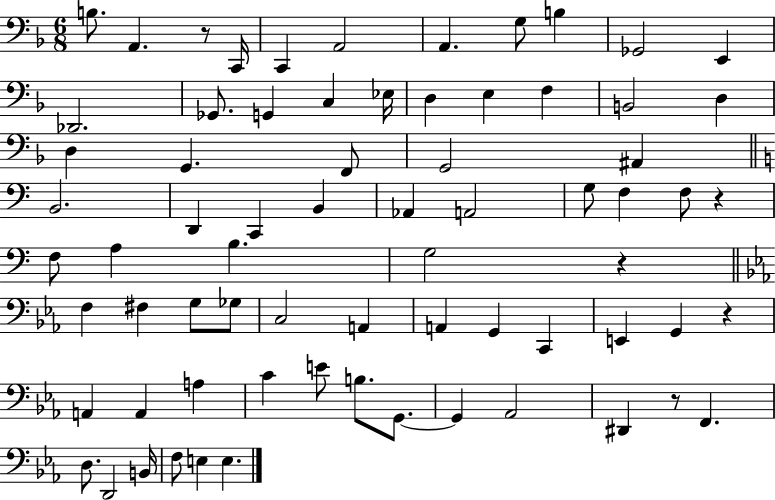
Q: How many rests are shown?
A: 5